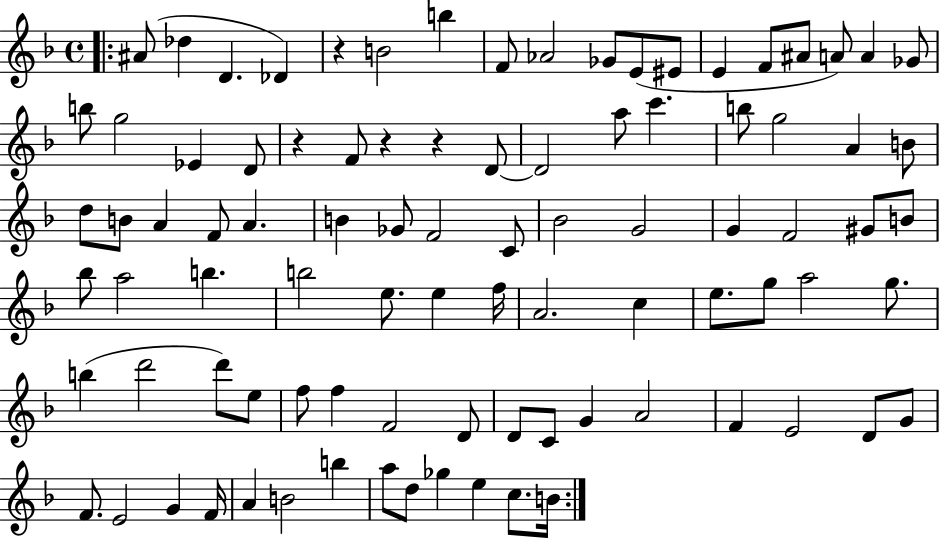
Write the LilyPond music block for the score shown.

{
  \clef treble
  \time 4/4
  \defaultTimeSignature
  \key f \major
  \repeat volta 2 { \bar ".|:" ais'8( des''4 d'4. des'4) | r4 b'2 b''4 | f'8 aes'2 ges'8 e'8( eis'8 | e'4 f'8 ais'8 a'8) a'4 ges'8 | \break b''8 g''2 ees'4 d'8 | r4 f'8 r4 r4 d'8~ | d'2 a''8 c'''4. | b''8 g''2 a'4 b'8 | \break d''8 b'8 a'4 f'8 a'4. | b'4 ges'8 f'2 c'8 | bes'2 g'2 | g'4 f'2 gis'8 b'8 | \break bes''8 a''2 b''4. | b''2 e''8. e''4 f''16 | a'2. c''4 | e''8. g''8 a''2 g''8. | \break b''4( d'''2 d'''8) e''8 | f''8 f''4 f'2 d'8 | d'8 c'8 g'4 a'2 | f'4 e'2 d'8 g'8 | \break f'8. e'2 g'4 f'16 | a'4 b'2 b''4 | a''8 d''8 ges''4 e''4 c''8. b'16 | }
}